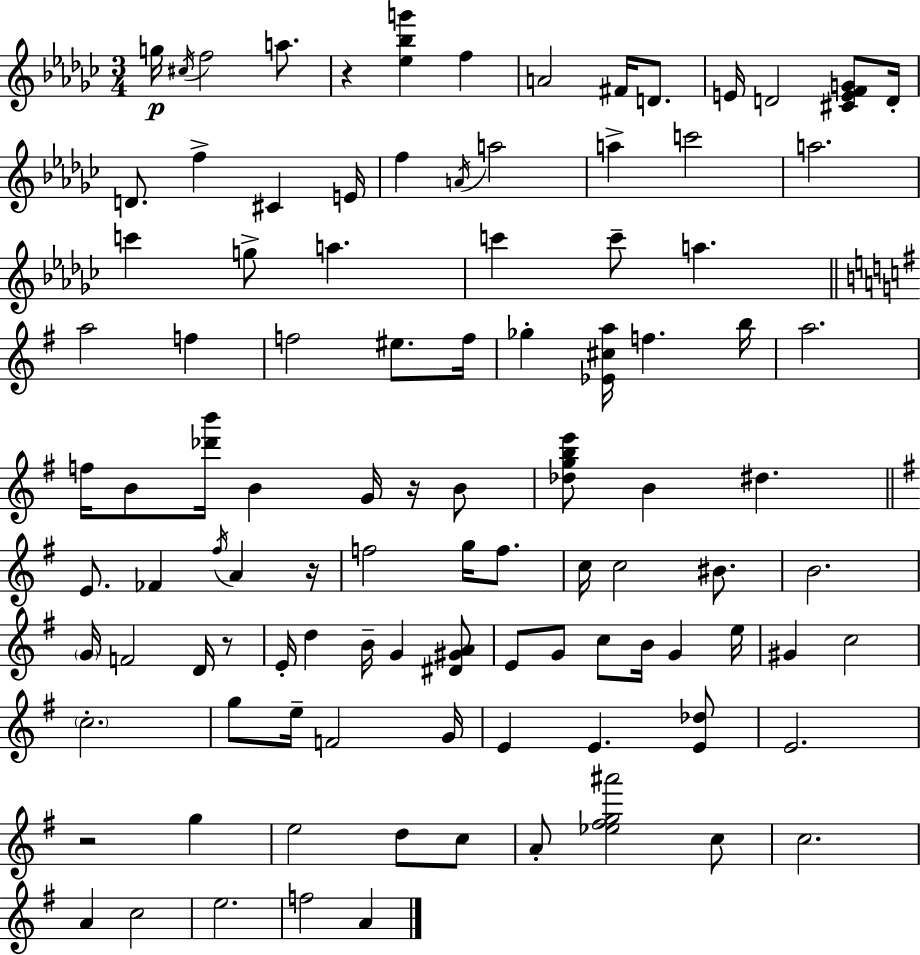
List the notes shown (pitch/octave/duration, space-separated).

G5/s {C#5/s} F5/h A5/e. R/q [Eb5,Bb5,G6]/q F5/q A4/h F#4/s D4/e. E4/s D4/h [C#4,E4,F4,G4]/e D4/s D4/e. F5/q C#4/q E4/s F5/q {A4/s} A5/h A5/q C6/h A5/h. C6/q G5/e A5/q. C6/q C6/e A5/q. A5/h F5/q F5/h E#5/e. F5/s Gb5/q [Eb4,C#5,A5]/s F5/q. B5/s A5/h. F5/s B4/e [Db6,B6]/s B4/q G4/s R/s B4/e [Db5,G5,B5,E6]/e B4/q D#5/q. E4/e. Fb4/q {F#5/s} A4/q R/s F5/h G5/s F5/e. C5/s C5/h B#4/e. B4/h. G4/s F4/h D4/s R/e E4/s D5/q B4/s G4/q [D#4,G#4,A4]/e E4/e G4/e C5/e B4/s G4/q E5/s G#4/q C5/h C5/h. G5/e E5/s F4/h G4/s E4/q E4/q. [E4,Db5]/e E4/h. R/h G5/q E5/h D5/e C5/e A4/e [Eb5,F#5,G5,A#6]/h C5/e C5/h. A4/q C5/h E5/h. F5/h A4/q